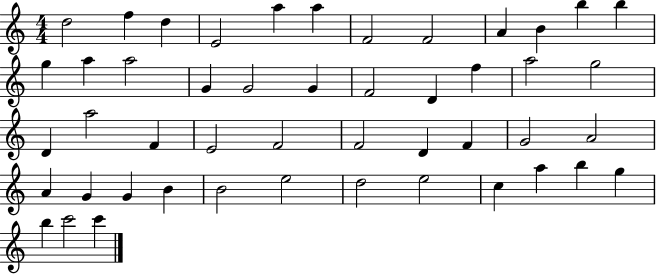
D5/h F5/q D5/q E4/h A5/q A5/q F4/h F4/h A4/q B4/q B5/q B5/q G5/q A5/q A5/h G4/q G4/h G4/q F4/h D4/q F5/q A5/h G5/h D4/q A5/h F4/q E4/h F4/h F4/h D4/q F4/q G4/h A4/h A4/q G4/q G4/q B4/q B4/h E5/h D5/h E5/h C5/q A5/q B5/q G5/q B5/q C6/h C6/q